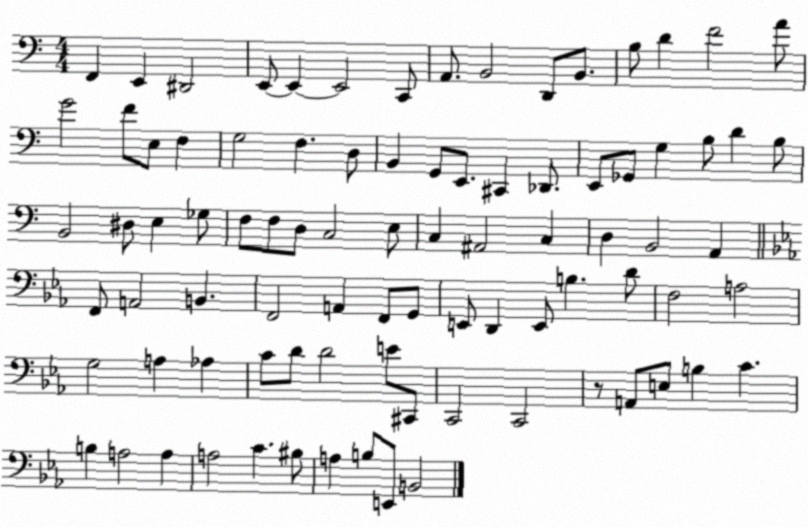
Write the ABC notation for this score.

X:1
T:
M:4/4
L:1/8
K:C clef=bass
F,,2 E,,2 ^D,,4 | E,,- E,,2- E,,4 C,, | A,,3/2 B,,4 D,, B,,3/2 | B, D2 F4 A |
G4 F E, F,2 | G,4 F,3 D, | B,,2 G,, E,,3/2 ^C,,2 _D,,3/2 | E,, _G,, =G,2 B, D2 B, |
B,,4 ^D, E,2 _G, | F, F, D, C,4 E, | C,2 ^A,,4 C,2 | D,2 B,,4 A,,2 ||
K:Eb clef=bass
F,, =A,,4 =B,,3 | F,,4 =A,,2 F,, G,, | =E,, D,,2 =E,, =B,3 D | F,4 =A,4 |
G,4 =A,2 _A,2 | C D D4 =E ^C,, | C,,4 C,,4 | z =A,, =E, =B,2 C3 |
=B,2 =A,4 =A,2 | =A,4 C3 ^B, | =A,2 =B, =E,, =B,,4 |]